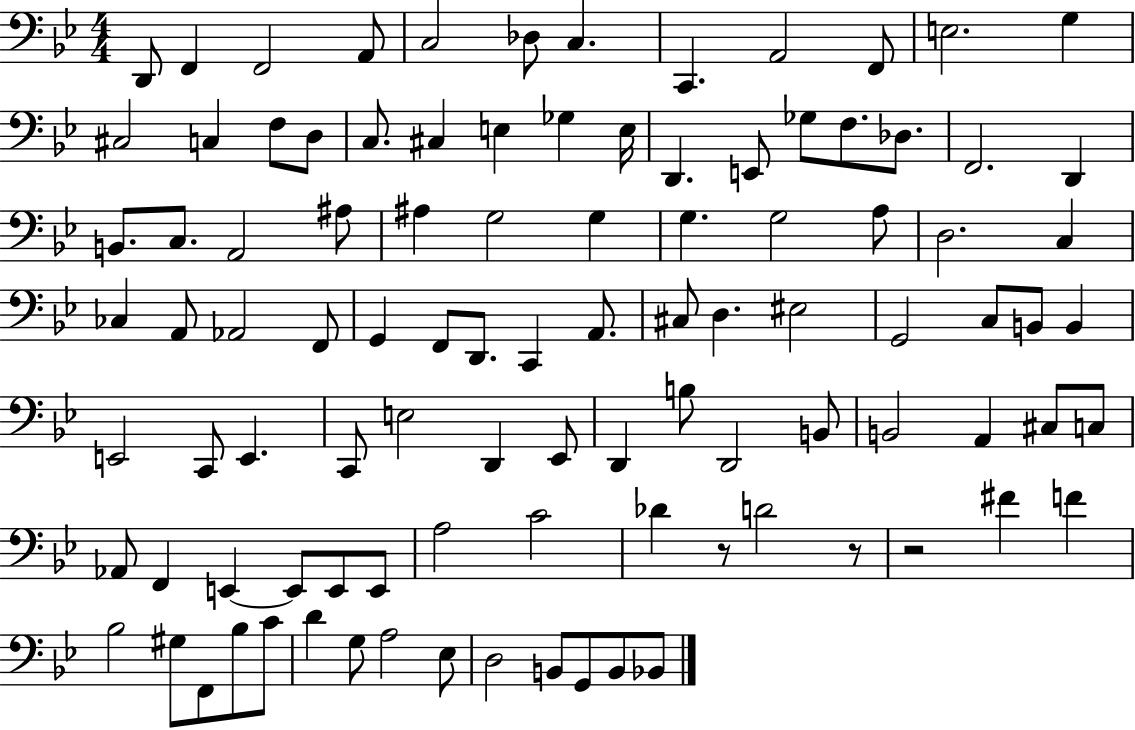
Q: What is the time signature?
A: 4/4